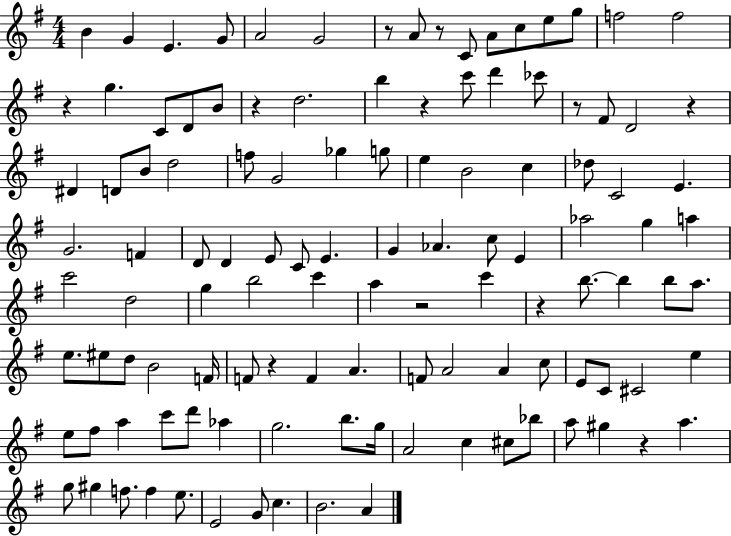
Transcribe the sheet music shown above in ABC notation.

X:1
T:
M:4/4
L:1/8
K:G
B2 G2 E3 G | A4 G4 | z A z C A c e g | =f4 =f4 |
z2 g3 C D B | z2 d6 | b2 z2 c' d'2 _c' | z F D4 z2 |
^D2 =D B =d4 | =f G4 _g2 =g | e2 B4 c2 | _d C4 E3 |
G6 =F2 | D D2 E C E3 | G2 _A3 c E2 | _a4 g2 =a2 |
c'4 d4 | g2 b4 c'2 | a2 z4 c'2 | z2 b3/2- b2 b a3/2 |
e3/2 ^e d B4 =F/2 | =F z2 =F2 A3 | =F A4 A2 c | E C ^C4 e2 |
e f a2 c' d' _a2 | g6 b3/2 g/2 | A4 c2 ^c _b | a ^g2 z2 a3 |
g ^g2 =f3/2 =f2 e3/2 | E4 G c3 | B6 A2 |]